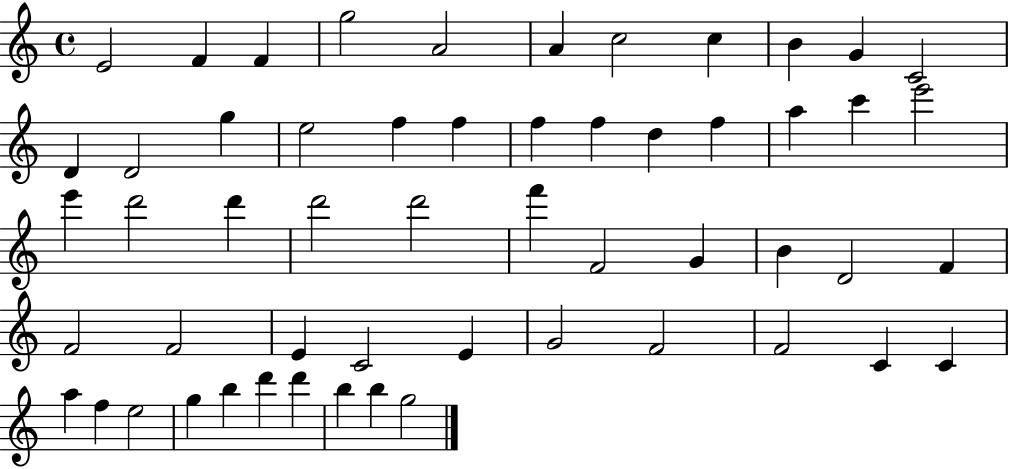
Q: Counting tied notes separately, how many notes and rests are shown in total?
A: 55